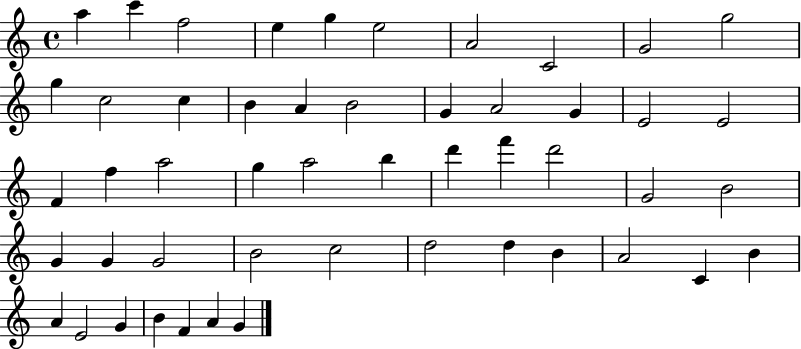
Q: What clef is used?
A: treble